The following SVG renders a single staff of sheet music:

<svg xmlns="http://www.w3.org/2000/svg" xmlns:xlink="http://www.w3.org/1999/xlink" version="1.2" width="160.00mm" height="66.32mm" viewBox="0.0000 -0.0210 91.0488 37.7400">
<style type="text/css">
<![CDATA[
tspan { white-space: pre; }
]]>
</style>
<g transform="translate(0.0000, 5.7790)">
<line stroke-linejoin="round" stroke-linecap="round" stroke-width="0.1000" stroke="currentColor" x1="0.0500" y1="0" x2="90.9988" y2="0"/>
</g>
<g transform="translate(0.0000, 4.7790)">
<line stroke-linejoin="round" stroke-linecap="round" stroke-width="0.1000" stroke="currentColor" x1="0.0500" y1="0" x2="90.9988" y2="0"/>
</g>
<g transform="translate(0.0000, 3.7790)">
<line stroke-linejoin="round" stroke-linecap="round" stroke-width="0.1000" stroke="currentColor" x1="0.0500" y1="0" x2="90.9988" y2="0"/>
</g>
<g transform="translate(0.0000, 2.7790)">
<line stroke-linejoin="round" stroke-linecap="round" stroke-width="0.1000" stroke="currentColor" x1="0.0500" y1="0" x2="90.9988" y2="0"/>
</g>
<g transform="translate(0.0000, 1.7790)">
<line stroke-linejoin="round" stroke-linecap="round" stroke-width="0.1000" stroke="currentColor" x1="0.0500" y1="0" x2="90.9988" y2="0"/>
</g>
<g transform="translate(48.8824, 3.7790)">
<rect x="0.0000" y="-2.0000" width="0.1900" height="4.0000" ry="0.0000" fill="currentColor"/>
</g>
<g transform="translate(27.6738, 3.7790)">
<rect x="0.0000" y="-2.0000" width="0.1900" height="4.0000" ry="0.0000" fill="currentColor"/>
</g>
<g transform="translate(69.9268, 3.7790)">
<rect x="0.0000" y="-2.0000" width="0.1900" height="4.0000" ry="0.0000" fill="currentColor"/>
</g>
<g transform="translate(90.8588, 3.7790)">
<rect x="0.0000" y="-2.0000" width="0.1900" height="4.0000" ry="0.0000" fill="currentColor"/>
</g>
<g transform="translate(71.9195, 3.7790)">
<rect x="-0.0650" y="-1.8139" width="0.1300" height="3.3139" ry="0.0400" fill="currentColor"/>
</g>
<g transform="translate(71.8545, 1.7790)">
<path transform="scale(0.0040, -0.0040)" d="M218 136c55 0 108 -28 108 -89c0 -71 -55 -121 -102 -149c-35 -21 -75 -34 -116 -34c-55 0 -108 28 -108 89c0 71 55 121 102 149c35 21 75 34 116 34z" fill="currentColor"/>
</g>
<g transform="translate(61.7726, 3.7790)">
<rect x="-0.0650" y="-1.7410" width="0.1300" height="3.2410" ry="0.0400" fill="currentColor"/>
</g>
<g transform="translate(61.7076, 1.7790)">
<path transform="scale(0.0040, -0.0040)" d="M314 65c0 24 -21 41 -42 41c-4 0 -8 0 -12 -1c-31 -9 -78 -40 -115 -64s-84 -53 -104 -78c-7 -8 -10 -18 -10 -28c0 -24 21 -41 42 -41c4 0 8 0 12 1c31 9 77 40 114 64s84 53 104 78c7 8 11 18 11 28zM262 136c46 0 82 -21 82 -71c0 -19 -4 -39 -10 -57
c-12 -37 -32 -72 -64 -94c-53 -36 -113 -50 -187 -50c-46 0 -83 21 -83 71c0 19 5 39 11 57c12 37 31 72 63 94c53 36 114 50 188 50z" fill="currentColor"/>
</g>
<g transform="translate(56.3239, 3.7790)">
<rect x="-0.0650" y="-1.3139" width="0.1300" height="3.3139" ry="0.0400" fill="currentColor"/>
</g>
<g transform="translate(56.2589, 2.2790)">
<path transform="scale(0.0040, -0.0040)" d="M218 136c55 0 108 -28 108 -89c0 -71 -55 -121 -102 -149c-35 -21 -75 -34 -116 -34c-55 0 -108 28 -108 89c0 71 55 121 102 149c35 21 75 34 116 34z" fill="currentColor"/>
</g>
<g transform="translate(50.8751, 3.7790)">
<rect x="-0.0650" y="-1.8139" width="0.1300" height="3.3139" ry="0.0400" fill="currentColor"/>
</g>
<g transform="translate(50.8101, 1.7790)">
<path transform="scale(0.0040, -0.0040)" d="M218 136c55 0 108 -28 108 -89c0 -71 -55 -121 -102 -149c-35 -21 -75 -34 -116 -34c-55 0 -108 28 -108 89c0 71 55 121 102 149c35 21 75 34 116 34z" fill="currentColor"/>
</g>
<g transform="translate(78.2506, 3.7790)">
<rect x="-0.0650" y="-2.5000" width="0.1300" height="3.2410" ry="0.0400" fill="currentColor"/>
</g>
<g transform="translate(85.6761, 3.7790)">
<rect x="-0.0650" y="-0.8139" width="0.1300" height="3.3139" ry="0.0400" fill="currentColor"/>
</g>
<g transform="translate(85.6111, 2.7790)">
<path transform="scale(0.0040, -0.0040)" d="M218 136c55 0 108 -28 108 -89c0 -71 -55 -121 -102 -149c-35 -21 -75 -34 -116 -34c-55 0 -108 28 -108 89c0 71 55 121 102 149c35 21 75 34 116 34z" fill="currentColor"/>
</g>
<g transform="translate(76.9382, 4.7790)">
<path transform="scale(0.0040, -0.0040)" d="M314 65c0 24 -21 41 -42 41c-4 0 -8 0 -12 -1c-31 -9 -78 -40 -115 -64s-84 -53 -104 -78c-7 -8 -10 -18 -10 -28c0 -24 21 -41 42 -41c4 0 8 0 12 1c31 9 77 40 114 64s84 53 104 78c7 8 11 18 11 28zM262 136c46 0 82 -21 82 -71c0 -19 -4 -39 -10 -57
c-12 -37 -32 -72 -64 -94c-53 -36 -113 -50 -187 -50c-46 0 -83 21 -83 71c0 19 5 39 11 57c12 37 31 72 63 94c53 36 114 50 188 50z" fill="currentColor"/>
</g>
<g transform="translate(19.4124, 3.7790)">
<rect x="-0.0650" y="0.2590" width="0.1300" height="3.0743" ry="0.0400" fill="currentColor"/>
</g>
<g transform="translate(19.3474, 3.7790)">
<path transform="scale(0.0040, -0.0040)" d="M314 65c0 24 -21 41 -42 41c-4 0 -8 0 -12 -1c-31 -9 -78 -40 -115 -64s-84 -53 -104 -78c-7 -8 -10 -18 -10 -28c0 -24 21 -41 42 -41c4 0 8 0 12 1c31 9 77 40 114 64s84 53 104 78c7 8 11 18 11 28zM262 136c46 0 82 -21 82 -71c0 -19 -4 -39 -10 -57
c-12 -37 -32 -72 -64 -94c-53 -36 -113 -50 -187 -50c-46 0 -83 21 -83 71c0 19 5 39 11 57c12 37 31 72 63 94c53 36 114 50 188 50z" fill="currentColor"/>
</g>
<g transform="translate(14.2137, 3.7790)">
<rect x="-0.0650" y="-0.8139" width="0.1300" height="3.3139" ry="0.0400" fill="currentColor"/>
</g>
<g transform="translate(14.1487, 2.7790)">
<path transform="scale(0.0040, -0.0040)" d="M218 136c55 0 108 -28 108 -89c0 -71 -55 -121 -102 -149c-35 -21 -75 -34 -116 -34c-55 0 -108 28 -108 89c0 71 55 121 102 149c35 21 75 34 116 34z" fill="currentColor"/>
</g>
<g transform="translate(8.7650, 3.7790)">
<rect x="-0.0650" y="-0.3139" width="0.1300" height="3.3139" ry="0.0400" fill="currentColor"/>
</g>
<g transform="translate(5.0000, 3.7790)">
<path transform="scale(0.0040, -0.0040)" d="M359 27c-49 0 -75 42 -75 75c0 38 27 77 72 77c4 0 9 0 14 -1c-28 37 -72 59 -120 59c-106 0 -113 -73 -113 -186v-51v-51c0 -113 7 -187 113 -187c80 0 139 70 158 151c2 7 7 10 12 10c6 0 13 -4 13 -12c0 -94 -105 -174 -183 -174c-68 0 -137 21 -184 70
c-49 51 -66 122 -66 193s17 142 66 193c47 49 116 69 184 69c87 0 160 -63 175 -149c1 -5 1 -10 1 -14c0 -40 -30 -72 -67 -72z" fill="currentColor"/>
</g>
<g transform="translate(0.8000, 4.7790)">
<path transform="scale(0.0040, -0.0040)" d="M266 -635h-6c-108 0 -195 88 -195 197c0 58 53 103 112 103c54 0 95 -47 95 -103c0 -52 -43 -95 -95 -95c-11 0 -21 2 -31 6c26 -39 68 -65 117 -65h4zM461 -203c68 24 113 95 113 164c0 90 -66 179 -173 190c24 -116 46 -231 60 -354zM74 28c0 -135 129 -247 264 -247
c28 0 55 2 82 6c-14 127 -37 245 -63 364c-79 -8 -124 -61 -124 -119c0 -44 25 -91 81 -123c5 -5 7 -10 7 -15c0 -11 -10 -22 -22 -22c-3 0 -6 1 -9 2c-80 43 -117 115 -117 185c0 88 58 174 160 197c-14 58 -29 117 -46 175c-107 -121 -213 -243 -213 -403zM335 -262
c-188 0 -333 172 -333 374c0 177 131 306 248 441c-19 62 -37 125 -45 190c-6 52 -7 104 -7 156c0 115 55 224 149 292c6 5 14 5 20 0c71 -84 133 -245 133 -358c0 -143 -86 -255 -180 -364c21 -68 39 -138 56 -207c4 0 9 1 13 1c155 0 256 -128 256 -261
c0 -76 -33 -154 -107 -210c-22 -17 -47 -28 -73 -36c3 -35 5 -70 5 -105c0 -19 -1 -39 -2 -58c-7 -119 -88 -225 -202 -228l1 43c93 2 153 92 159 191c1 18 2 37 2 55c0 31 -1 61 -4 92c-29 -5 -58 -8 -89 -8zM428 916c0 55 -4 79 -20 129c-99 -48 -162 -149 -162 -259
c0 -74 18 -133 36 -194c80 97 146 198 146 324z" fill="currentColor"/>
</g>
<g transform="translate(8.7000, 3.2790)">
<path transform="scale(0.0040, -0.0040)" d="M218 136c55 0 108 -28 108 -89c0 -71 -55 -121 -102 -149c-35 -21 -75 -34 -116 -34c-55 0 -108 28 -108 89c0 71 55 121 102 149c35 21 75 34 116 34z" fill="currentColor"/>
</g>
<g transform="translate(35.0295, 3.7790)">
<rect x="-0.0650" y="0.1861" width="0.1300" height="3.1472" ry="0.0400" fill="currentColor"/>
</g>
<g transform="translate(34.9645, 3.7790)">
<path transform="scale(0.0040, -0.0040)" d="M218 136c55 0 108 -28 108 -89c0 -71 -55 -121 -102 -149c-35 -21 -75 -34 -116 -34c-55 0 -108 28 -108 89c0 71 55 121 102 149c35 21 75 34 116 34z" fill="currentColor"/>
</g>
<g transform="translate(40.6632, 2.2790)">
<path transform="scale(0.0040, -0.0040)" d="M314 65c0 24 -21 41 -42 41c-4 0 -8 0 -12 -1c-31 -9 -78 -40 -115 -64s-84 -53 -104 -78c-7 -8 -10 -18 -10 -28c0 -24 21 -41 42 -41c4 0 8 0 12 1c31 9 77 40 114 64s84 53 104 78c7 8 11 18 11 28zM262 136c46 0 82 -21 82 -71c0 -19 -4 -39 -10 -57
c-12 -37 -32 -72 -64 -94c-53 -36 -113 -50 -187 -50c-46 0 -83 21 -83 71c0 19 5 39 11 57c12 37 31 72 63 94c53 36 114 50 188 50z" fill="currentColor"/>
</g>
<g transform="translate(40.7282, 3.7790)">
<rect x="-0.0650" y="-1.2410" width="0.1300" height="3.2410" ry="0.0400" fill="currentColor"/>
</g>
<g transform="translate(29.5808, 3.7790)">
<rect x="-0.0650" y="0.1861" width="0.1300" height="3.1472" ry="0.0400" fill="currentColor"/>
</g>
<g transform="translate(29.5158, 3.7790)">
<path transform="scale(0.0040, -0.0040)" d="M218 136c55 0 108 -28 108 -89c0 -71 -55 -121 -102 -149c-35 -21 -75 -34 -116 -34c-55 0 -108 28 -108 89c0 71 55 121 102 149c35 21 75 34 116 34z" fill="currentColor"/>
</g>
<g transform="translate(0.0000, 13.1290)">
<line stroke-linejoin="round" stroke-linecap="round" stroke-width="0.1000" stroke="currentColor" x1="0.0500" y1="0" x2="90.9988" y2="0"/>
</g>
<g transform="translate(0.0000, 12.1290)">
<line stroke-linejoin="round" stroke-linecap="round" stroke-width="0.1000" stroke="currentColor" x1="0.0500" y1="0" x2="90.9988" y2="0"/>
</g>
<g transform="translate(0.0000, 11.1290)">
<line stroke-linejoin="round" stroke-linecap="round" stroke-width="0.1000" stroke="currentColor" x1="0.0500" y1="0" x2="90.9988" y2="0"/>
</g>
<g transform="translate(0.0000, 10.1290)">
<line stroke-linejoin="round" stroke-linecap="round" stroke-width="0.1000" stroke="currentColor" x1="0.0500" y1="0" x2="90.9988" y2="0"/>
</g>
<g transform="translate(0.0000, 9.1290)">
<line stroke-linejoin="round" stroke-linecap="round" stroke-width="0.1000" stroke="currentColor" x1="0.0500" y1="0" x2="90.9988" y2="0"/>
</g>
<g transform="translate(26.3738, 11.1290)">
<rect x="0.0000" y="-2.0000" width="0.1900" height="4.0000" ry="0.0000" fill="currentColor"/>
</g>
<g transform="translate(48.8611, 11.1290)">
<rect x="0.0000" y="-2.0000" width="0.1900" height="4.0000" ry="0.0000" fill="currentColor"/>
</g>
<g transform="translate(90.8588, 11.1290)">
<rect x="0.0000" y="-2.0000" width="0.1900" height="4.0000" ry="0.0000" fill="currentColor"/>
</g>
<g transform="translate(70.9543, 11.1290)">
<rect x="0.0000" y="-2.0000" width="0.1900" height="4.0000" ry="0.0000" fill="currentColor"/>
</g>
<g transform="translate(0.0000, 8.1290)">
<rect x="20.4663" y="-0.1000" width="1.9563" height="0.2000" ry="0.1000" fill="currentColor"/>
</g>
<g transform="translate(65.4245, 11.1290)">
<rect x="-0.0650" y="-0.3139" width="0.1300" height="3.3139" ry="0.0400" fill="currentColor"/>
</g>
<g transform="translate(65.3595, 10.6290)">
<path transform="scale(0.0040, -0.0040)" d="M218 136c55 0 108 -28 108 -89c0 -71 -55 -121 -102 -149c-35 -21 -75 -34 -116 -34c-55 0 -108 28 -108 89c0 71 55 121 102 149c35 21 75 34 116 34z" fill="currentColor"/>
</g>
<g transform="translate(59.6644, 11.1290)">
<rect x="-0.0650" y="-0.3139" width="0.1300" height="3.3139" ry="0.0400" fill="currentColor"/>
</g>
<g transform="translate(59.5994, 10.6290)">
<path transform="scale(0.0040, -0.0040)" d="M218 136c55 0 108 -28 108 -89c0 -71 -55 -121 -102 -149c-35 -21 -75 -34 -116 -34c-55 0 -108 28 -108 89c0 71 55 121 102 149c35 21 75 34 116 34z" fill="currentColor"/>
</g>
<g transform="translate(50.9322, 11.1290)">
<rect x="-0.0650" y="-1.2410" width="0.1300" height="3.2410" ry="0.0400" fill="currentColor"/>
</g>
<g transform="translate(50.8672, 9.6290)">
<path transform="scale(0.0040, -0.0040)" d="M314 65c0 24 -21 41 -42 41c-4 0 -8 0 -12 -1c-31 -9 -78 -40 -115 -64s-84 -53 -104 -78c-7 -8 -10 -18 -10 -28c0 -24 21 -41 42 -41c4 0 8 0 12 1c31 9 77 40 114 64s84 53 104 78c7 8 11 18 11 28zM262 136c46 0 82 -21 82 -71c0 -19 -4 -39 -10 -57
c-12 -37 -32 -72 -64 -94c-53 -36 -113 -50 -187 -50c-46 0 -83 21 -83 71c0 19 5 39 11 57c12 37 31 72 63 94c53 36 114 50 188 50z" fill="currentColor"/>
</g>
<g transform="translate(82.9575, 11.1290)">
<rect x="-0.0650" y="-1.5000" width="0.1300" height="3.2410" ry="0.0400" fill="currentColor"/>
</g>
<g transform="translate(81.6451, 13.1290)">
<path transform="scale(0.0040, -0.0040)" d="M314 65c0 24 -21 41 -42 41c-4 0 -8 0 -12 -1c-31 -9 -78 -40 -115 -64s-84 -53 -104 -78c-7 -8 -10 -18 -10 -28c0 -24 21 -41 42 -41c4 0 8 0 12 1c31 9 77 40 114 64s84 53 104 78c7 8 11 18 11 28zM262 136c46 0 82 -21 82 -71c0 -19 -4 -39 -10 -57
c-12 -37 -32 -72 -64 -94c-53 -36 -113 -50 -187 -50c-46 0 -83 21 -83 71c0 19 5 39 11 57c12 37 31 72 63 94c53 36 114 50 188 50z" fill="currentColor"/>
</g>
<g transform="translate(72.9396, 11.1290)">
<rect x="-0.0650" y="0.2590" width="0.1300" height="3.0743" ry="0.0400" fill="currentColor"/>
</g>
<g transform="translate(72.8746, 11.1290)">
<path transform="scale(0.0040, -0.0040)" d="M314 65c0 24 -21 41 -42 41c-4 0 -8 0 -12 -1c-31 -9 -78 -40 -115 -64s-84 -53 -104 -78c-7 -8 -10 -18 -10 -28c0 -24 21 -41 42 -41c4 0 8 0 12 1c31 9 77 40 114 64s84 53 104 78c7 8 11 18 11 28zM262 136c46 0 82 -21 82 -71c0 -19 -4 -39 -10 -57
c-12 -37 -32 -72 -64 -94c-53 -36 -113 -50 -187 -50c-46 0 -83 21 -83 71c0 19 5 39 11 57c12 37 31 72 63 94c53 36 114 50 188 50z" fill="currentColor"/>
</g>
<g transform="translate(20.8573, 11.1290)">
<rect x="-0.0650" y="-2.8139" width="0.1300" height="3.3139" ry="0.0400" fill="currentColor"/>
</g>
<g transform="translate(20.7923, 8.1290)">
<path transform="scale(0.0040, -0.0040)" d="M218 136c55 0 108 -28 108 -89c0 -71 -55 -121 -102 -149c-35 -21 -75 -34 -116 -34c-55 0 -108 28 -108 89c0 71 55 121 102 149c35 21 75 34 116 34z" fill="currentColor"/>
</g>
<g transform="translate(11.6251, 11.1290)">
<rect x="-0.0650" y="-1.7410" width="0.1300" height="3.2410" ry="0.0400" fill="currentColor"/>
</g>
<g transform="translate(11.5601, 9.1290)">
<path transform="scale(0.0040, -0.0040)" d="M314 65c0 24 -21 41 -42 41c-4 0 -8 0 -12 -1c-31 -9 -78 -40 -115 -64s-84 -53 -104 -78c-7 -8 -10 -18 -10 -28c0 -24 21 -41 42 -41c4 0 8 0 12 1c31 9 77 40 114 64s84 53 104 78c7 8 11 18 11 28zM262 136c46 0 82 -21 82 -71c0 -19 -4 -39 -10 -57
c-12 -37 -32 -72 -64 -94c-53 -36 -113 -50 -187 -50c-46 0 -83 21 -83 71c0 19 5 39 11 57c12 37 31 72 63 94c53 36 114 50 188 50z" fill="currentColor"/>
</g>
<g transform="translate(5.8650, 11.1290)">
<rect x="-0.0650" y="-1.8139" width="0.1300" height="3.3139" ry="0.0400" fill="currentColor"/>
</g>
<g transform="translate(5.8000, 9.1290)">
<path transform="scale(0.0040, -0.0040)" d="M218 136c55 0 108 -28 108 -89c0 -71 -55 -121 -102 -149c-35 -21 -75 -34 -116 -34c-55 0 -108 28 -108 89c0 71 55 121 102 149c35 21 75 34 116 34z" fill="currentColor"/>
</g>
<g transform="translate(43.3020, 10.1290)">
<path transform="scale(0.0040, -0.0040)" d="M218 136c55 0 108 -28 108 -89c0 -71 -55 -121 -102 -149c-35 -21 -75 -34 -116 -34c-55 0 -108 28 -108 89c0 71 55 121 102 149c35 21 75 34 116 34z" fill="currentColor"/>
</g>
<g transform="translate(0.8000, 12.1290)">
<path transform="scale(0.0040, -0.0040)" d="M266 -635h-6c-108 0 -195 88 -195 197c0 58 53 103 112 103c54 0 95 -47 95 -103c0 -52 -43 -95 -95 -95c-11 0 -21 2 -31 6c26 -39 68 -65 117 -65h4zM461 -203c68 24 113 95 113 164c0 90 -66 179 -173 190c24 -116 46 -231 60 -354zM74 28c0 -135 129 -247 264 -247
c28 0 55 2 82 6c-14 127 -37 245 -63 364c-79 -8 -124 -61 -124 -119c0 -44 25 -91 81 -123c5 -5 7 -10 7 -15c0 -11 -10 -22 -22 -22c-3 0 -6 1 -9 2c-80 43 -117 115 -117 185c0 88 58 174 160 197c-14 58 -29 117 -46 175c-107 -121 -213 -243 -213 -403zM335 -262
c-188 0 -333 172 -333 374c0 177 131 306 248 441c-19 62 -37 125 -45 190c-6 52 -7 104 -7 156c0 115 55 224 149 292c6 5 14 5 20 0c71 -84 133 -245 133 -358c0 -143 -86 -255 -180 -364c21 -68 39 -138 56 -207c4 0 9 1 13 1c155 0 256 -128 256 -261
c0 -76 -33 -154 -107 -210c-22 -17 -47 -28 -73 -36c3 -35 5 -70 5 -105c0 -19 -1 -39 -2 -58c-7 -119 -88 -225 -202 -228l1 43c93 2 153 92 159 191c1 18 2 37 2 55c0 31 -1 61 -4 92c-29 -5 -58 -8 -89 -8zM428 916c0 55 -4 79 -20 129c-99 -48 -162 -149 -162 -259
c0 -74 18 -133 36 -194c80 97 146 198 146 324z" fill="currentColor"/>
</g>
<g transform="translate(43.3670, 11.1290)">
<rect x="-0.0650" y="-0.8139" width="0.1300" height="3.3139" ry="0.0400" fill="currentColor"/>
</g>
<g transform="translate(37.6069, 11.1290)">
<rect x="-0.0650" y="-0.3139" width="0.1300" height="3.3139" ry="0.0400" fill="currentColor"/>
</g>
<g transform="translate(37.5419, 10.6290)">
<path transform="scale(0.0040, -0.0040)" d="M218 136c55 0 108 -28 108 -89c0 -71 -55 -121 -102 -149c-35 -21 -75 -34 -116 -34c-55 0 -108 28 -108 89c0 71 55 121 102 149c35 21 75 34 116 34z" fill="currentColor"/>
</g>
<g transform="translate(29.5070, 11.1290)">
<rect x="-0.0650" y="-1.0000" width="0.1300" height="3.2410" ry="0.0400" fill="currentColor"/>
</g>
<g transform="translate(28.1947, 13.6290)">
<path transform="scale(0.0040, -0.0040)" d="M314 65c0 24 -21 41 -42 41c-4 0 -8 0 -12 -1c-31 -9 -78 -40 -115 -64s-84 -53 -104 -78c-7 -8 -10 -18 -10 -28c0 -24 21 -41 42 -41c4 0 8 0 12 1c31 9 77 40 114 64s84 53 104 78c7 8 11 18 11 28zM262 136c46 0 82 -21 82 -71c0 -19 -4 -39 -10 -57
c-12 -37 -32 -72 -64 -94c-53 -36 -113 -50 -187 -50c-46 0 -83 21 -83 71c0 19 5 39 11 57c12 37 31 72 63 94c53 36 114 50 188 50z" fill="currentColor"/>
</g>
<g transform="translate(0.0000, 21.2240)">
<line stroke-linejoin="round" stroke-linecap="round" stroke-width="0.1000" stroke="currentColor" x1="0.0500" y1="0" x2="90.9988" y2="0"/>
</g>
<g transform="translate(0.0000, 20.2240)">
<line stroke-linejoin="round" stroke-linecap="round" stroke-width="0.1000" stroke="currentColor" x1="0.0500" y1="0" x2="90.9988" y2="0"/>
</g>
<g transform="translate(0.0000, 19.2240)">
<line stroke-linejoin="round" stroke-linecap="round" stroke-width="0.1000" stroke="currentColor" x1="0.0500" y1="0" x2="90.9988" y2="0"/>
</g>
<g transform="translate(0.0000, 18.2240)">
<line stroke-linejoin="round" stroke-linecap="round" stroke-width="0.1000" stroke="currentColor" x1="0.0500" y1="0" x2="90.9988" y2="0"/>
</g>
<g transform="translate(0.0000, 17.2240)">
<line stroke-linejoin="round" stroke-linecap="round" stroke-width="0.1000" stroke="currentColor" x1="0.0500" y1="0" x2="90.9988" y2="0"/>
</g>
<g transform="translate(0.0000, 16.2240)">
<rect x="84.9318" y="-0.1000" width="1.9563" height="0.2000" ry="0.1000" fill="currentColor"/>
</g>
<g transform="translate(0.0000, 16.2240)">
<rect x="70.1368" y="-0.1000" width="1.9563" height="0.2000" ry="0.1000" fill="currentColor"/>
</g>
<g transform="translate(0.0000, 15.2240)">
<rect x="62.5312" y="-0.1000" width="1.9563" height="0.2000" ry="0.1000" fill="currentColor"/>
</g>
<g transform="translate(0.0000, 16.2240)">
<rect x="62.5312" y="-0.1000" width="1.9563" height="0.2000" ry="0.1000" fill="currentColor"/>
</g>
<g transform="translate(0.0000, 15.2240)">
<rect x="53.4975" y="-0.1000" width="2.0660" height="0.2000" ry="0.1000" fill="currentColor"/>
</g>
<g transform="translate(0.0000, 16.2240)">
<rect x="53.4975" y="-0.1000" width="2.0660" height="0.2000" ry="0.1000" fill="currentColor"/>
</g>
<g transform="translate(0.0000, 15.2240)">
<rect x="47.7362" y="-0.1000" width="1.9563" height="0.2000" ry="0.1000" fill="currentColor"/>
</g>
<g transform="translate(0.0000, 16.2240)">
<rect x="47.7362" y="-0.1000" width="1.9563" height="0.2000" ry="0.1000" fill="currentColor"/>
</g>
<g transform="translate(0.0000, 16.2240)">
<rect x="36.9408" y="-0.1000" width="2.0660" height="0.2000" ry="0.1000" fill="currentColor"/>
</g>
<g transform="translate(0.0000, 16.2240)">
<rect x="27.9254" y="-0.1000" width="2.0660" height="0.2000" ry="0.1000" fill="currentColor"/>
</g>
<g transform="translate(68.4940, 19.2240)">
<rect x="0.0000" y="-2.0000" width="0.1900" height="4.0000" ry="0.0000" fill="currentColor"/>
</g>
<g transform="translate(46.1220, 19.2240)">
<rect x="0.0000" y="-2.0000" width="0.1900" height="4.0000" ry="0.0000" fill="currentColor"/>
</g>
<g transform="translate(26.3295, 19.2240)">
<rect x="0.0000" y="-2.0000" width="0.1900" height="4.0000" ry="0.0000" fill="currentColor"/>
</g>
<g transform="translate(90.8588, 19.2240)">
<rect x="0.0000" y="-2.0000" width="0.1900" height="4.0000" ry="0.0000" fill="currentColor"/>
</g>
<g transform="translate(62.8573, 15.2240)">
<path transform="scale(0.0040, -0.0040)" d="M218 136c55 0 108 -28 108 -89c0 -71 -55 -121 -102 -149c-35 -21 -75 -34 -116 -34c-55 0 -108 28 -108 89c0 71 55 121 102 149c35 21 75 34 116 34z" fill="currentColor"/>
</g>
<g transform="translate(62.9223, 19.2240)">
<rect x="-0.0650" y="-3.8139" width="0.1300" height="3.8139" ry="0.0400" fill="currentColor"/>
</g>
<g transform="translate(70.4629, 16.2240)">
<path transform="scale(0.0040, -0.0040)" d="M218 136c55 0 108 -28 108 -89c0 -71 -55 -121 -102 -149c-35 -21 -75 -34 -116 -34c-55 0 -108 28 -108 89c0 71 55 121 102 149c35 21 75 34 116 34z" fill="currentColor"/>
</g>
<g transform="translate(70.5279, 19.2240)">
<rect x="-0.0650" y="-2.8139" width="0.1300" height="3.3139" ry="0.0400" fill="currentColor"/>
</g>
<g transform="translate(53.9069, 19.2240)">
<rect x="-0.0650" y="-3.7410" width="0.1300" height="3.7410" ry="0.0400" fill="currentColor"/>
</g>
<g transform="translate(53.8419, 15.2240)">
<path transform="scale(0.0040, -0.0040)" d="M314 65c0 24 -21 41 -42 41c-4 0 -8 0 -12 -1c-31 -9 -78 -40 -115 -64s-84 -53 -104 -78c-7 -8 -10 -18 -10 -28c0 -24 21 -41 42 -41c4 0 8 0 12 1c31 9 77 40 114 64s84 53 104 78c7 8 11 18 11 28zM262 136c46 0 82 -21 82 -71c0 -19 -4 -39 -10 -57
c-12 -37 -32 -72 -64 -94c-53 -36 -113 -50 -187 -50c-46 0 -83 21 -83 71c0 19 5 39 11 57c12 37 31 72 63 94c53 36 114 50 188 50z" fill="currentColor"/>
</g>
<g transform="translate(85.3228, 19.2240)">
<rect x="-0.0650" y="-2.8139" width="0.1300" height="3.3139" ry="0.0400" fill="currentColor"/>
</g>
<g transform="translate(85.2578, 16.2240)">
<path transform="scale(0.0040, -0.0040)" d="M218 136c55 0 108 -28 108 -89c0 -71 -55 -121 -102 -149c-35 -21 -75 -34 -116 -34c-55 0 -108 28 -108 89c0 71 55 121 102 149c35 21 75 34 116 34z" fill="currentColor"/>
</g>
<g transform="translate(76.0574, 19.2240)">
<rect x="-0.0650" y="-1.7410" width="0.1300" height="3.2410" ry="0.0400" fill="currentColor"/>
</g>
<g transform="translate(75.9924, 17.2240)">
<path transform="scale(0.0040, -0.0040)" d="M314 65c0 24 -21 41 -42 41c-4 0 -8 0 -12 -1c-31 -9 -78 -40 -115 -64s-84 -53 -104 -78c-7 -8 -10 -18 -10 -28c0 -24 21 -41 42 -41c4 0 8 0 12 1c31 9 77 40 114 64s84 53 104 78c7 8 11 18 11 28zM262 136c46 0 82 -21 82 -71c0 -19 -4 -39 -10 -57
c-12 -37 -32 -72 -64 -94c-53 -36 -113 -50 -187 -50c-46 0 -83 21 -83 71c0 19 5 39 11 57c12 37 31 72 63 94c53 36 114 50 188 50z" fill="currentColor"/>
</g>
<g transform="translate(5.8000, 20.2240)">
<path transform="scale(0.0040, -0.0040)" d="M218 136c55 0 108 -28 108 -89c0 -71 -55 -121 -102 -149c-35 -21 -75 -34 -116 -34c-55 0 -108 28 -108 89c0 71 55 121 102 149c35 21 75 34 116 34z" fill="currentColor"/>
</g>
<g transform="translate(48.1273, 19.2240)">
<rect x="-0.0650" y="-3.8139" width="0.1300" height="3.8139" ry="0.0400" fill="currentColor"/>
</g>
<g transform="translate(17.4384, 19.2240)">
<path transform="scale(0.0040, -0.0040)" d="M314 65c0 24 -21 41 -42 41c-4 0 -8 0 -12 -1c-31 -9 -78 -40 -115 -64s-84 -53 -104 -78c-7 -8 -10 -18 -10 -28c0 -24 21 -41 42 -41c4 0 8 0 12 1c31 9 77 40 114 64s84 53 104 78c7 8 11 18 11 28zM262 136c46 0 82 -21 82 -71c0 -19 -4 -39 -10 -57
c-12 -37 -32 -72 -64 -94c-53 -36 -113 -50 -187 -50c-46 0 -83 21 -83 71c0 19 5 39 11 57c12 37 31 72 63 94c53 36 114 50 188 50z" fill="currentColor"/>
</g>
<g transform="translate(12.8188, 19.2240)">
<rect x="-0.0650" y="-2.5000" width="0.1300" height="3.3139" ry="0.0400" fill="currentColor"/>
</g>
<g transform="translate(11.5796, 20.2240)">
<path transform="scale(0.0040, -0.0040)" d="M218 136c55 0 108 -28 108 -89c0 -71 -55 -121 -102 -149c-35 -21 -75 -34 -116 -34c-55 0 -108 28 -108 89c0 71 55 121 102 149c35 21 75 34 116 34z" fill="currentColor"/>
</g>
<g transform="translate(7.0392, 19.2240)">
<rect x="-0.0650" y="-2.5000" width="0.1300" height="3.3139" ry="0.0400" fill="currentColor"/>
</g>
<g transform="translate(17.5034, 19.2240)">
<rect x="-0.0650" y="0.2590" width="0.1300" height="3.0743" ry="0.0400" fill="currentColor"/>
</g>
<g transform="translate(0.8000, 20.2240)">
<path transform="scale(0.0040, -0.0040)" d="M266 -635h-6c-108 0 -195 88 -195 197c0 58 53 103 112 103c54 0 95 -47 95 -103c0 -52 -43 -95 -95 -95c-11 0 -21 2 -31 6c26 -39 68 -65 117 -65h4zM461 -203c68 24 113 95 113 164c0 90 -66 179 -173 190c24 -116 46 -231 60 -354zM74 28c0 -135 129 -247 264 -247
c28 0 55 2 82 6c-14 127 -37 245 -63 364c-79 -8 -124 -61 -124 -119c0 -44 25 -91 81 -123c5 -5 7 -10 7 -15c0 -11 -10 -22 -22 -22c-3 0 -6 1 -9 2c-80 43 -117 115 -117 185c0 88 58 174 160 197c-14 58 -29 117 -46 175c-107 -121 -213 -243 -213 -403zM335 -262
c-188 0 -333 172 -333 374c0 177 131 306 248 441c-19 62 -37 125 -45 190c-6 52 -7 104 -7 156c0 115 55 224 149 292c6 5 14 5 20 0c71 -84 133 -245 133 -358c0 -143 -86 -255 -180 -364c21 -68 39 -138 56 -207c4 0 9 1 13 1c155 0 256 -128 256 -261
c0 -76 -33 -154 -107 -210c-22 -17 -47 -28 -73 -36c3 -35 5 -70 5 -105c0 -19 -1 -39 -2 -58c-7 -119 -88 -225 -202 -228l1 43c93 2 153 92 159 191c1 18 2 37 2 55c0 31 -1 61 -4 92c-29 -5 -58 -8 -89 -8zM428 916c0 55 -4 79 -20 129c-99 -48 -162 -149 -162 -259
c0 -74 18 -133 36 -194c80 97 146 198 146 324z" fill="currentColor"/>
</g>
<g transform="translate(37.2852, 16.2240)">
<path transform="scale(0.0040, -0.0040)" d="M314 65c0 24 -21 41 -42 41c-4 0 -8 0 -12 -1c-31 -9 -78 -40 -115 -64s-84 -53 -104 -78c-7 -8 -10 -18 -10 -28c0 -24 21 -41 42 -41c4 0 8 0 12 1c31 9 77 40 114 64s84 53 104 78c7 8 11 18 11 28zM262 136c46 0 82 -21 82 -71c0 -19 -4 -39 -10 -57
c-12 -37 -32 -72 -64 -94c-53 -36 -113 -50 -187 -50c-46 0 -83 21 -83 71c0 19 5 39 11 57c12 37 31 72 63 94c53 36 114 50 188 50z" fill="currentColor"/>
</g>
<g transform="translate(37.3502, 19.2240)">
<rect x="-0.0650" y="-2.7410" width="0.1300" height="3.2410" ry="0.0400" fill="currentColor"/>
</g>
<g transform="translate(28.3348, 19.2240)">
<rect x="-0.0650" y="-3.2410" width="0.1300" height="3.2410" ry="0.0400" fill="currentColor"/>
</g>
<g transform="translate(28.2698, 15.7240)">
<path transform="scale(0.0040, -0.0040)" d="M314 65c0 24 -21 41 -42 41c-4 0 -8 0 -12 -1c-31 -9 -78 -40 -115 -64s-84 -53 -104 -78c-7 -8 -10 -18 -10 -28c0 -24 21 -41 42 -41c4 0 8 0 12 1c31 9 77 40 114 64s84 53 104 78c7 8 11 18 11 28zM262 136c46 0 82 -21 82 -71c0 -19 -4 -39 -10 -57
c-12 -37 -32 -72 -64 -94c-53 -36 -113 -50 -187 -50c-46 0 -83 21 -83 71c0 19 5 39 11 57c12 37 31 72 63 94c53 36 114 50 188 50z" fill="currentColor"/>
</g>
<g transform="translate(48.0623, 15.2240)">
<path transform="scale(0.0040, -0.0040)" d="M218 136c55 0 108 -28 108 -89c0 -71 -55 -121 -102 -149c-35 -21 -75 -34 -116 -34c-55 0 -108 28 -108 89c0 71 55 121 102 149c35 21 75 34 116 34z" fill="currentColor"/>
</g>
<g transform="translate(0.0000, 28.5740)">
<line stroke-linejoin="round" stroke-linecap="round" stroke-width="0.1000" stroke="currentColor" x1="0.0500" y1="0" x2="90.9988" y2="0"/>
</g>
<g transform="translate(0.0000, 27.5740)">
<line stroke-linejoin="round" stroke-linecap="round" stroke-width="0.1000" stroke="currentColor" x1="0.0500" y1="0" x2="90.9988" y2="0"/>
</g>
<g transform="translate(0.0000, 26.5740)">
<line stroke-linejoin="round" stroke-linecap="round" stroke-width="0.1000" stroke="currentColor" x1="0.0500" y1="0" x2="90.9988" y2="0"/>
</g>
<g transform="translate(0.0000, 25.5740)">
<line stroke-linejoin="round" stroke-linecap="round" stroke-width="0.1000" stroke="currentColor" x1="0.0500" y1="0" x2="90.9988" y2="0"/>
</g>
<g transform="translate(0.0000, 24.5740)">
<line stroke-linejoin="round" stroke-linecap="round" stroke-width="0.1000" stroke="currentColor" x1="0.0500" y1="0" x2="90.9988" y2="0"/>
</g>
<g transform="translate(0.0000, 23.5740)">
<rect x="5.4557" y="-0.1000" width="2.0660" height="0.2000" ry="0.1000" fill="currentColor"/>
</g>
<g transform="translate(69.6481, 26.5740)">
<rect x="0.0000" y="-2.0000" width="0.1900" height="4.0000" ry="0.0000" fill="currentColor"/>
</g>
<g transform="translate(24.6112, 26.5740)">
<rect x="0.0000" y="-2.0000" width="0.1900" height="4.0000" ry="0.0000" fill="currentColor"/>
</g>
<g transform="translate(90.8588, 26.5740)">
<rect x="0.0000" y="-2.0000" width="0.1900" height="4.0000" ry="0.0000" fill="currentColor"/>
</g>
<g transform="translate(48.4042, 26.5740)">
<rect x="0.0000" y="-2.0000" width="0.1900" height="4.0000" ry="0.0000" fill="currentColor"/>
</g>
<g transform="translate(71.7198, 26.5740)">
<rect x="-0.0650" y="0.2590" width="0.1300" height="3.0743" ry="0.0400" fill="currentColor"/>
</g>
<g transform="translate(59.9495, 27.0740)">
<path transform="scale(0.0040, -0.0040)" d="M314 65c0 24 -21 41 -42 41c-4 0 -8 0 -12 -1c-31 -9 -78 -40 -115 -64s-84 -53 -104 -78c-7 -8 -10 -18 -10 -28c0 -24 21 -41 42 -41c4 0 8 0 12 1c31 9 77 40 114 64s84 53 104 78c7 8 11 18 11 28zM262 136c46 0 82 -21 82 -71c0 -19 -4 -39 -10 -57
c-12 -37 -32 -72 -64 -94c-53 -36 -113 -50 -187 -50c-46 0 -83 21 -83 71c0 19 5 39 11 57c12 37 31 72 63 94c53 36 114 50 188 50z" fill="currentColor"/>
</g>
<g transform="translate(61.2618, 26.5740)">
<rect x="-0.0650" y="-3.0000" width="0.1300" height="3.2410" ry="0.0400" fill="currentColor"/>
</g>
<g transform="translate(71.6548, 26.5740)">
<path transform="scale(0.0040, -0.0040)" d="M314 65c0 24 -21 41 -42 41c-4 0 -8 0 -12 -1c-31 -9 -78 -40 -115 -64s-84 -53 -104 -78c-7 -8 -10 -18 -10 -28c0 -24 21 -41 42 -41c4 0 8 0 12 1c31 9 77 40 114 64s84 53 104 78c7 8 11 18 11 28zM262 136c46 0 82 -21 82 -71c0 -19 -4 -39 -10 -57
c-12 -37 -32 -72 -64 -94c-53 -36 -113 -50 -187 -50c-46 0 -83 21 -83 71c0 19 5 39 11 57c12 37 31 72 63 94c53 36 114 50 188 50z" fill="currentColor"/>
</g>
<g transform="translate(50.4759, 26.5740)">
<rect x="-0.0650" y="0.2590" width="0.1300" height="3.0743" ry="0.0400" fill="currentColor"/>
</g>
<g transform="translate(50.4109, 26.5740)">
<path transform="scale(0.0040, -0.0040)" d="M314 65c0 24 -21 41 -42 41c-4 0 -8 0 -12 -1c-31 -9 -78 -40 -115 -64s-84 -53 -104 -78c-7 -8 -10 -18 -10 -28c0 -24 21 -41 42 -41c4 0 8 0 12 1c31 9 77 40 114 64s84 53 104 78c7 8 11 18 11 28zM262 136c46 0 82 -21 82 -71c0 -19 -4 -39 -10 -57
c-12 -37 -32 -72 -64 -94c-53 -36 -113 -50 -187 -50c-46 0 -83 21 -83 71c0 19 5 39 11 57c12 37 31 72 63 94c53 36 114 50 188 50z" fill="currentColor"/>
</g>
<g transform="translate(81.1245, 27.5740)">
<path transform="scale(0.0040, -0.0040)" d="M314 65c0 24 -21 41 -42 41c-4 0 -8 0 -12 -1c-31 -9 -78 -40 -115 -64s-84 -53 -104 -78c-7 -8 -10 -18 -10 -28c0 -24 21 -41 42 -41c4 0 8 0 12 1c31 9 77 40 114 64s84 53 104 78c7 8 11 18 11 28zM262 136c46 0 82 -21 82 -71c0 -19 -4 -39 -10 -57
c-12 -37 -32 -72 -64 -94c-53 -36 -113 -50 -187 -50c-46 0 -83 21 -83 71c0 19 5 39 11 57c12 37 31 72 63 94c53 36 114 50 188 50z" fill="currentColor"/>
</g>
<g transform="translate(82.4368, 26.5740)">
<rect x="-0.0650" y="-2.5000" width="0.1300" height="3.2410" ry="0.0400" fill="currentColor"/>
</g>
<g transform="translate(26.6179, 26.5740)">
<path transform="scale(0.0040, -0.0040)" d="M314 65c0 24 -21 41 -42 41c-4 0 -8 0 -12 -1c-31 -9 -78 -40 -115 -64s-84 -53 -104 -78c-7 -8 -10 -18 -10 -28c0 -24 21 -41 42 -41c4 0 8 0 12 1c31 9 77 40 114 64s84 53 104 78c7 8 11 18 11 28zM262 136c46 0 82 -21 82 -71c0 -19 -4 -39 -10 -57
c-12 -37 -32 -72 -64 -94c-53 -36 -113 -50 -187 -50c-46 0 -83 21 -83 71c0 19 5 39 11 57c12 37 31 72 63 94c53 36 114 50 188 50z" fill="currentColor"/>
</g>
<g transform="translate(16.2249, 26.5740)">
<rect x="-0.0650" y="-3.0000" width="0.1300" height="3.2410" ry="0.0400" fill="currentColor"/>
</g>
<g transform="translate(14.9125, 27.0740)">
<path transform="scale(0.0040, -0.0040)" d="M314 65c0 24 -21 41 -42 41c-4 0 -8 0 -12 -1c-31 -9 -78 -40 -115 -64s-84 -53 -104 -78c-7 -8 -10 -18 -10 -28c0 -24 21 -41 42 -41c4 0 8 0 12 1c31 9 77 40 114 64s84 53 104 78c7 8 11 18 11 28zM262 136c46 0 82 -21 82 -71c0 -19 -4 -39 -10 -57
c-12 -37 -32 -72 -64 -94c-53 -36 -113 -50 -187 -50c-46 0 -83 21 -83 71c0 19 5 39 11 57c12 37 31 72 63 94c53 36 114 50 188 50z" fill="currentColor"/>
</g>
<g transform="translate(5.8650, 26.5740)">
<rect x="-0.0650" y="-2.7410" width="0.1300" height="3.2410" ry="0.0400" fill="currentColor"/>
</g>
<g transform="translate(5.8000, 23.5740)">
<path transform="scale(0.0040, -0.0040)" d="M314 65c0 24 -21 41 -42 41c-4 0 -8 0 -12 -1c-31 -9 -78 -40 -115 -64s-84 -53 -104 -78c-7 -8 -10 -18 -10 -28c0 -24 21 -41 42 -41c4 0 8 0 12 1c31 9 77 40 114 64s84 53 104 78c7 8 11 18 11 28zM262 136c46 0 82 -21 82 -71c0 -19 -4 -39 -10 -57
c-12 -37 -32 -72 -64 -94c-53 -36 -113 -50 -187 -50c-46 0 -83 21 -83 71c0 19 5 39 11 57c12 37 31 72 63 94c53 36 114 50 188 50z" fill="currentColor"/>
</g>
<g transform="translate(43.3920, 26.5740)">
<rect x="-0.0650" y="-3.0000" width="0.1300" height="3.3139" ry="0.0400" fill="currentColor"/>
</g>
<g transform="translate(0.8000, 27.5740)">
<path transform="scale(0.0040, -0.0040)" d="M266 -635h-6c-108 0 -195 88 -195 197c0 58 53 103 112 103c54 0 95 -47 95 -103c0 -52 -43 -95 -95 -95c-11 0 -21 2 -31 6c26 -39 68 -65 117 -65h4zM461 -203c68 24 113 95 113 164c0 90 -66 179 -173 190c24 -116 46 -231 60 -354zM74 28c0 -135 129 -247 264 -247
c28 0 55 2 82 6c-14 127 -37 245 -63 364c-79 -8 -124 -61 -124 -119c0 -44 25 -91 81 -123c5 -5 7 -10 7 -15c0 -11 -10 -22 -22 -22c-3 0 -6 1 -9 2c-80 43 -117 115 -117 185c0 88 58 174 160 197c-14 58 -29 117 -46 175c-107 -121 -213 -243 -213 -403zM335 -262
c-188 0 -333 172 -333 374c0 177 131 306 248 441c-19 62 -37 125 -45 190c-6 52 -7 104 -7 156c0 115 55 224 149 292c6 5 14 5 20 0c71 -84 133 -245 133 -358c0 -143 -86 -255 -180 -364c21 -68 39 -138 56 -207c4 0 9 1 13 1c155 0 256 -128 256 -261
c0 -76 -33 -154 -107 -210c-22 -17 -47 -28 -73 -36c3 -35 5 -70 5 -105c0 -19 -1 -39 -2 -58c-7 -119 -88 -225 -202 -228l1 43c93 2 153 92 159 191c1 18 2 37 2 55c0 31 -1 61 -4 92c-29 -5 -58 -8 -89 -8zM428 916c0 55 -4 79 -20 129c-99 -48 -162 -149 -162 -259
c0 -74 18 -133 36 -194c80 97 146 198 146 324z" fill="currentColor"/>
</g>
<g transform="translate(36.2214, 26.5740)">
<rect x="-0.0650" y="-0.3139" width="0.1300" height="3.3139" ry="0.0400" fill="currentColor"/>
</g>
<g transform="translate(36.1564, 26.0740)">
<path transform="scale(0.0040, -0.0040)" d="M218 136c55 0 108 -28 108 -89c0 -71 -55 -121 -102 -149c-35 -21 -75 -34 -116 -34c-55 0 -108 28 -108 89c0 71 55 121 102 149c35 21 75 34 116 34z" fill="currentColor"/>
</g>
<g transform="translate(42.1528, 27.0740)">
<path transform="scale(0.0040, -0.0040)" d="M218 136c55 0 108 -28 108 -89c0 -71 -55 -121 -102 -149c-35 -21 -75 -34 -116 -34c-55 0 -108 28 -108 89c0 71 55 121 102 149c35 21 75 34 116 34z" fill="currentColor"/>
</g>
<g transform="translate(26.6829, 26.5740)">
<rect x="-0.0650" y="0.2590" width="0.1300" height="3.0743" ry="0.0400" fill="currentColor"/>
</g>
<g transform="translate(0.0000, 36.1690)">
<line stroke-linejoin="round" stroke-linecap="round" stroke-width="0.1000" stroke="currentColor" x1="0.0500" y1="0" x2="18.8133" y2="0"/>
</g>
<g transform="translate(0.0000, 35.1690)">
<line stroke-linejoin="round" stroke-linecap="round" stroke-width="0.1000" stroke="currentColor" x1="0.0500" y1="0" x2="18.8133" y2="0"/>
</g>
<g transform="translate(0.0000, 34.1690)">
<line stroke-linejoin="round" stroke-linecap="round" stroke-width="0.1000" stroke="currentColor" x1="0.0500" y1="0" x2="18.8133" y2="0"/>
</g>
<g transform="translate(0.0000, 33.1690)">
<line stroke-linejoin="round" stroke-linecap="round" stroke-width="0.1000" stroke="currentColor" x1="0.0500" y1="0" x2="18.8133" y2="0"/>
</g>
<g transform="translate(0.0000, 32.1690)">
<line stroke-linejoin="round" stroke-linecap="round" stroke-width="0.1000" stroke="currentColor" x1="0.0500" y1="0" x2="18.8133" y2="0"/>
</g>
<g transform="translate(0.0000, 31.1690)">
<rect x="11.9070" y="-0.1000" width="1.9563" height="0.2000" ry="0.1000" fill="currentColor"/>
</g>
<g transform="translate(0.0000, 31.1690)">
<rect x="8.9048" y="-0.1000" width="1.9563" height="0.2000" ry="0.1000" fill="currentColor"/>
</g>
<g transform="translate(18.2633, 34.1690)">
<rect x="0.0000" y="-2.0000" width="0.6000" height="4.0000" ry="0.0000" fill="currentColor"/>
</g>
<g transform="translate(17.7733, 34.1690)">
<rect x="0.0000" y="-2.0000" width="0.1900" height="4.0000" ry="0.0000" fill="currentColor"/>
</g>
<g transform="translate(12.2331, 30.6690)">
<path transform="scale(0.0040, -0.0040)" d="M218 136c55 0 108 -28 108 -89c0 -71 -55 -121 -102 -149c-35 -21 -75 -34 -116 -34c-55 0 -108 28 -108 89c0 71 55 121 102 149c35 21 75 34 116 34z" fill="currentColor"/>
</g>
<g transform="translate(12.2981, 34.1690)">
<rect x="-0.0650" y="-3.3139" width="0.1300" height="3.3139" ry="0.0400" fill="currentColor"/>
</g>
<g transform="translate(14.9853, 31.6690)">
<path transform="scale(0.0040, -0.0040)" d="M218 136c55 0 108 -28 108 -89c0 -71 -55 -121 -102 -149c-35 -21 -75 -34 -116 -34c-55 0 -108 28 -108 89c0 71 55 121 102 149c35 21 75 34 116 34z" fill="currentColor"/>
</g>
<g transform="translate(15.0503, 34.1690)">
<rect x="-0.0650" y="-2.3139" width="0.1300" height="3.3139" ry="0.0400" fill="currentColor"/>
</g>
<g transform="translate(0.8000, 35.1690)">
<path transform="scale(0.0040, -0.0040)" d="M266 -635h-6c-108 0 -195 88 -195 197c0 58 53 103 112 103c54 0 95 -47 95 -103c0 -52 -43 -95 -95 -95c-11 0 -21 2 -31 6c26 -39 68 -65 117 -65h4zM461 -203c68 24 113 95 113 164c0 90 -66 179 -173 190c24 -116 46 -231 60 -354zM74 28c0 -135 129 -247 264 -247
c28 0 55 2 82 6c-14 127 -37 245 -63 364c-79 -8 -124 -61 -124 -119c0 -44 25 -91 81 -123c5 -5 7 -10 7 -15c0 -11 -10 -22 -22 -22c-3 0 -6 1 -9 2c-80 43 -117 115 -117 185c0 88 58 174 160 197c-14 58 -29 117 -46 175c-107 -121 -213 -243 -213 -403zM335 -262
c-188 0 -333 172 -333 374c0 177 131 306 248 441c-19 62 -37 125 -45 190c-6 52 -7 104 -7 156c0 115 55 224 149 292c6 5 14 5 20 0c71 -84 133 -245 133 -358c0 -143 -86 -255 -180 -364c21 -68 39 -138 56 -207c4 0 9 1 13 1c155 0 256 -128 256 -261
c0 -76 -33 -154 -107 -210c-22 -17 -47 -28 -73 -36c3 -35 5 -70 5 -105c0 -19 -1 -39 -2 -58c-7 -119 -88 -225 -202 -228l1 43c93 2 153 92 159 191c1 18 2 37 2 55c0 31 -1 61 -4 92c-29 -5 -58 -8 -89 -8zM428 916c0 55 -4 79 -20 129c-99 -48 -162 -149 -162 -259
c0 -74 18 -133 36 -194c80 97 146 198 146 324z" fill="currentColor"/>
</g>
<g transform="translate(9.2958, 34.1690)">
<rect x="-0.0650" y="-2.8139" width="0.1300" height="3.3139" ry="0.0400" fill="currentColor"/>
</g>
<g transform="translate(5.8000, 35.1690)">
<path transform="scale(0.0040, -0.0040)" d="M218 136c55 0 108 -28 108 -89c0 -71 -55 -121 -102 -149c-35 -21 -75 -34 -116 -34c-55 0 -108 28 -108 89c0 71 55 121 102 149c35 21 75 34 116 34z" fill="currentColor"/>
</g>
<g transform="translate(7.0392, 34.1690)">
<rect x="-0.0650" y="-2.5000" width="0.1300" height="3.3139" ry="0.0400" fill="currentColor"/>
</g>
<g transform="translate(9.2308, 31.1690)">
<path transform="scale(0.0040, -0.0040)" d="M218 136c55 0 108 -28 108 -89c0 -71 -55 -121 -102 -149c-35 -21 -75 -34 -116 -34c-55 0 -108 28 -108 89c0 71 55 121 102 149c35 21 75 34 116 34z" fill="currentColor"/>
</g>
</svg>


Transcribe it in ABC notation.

X:1
T:
M:C
L:1/8
K:C
c2 d2 B4 | B2 B2 e4 | f2 e2 f4 | f2 G4 d2 |
f2 f4 a2 | D4 c2 d2 | e4 c2 c2 | B4 E4 |
G2 G2 B4 | b4 a4 | c'2 c'4 c'2 | a2 f4 a2 |
a4 A4 | B4 c2 A2 | B4 A4 | B4 G4 |
G2 a2 b2 g2 |]